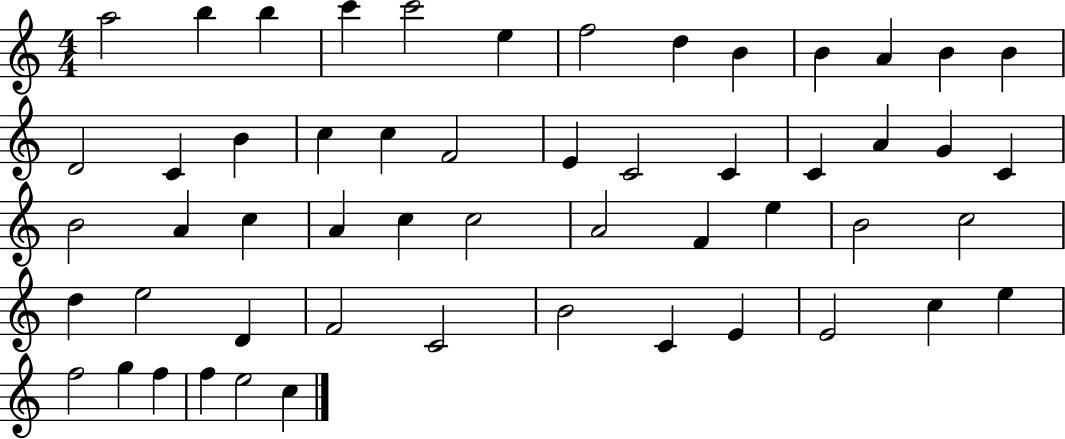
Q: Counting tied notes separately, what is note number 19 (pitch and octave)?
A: F4